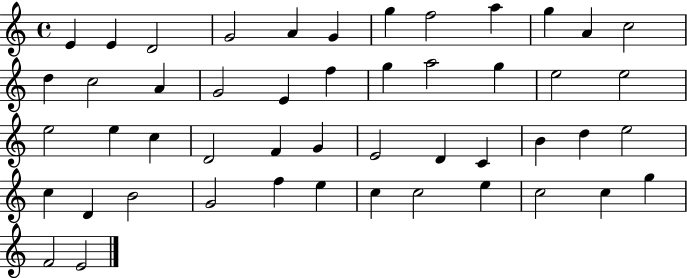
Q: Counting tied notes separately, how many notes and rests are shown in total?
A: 49